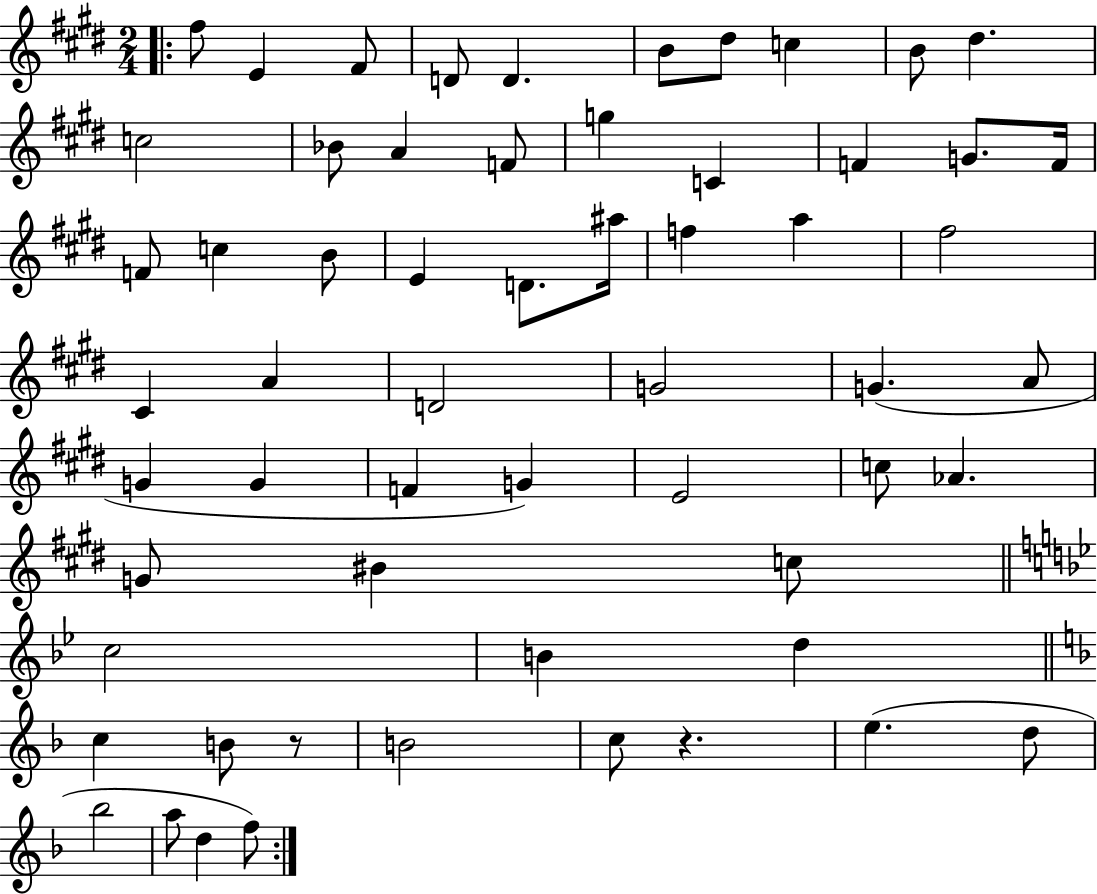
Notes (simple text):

F#5/e E4/q F#4/e D4/e D4/q. B4/e D#5/e C5/q B4/e D#5/q. C5/h Bb4/e A4/q F4/e G5/q C4/q F4/q G4/e. F4/s F4/e C5/q B4/e E4/q D4/e. A#5/s F5/q A5/q F#5/h C#4/q A4/q D4/h G4/h G4/q. A4/e G4/q G4/q F4/q G4/q E4/h C5/e Ab4/q. G4/e B#4/q C5/e C5/h B4/q D5/q C5/q B4/e R/e B4/h C5/e R/q. E5/q. D5/e Bb5/h A5/e D5/q F5/e